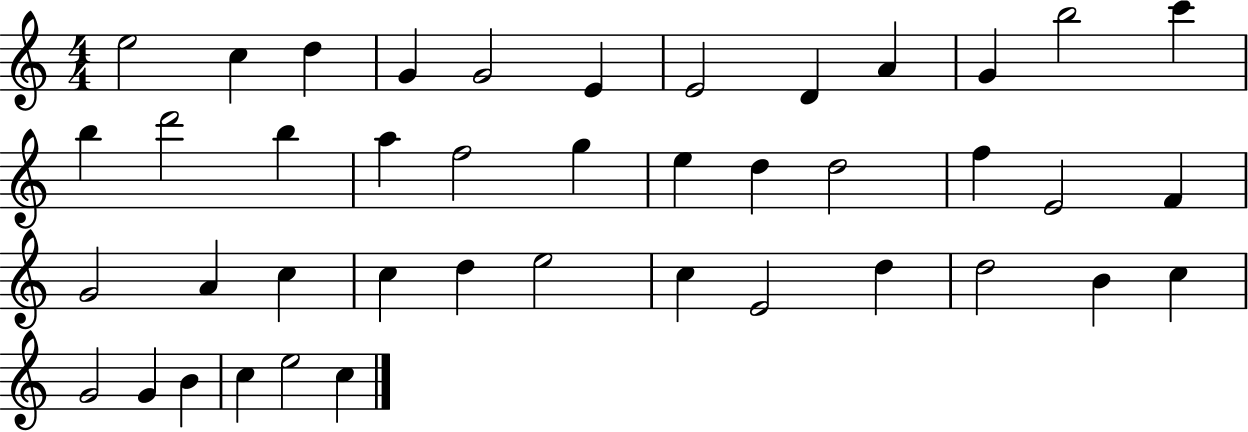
{
  \clef treble
  \numericTimeSignature
  \time 4/4
  \key c \major
  e''2 c''4 d''4 | g'4 g'2 e'4 | e'2 d'4 a'4 | g'4 b''2 c'''4 | \break b''4 d'''2 b''4 | a''4 f''2 g''4 | e''4 d''4 d''2 | f''4 e'2 f'4 | \break g'2 a'4 c''4 | c''4 d''4 e''2 | c''4 e'2 d''4 | d''2 b'4 c''4 | \break g'2 g'4 b'4 | c''4 e''2 c''4 | \bar "|."
}